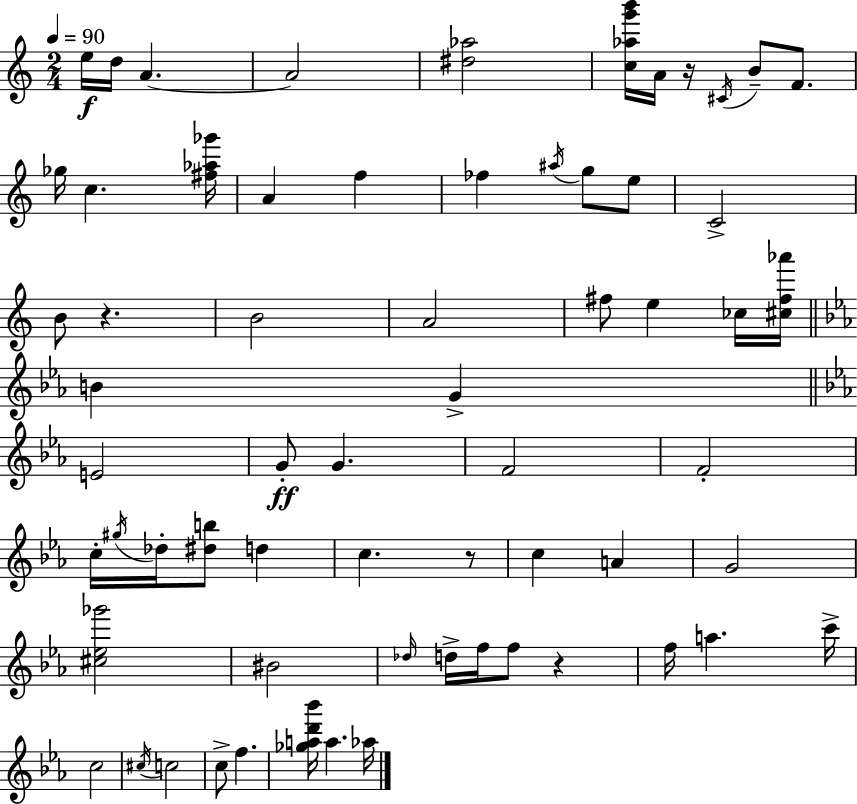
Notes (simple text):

E5/s D5/s A4/q. A4/h [D#5,Ab5]/h [C5,Ab5,G6,B6]/s A4/s R/s {C#4/s} B4/e F4/e. Gb5/s C5/q. [F#5,Ab5,Gb6]/s A4/q F5/q Fb5/q {A#5/s} G5/e E5/e C4/h B4/e R/q. B4/h A4/h F#5/e E5/q Cb5/s [C#5,F#5,Ab6]/s B4/q G4/q E4/h G4/e G4/q. F4/h F4/h C5/s {G#5/s} Db5/s [D#5,B5]/e D5/q C5/q. R/e C5/q A4/q G4/h [C#5,Eb5,Gb6]/h B#4/h {Db5/s} D5/s F5/s F5/e R/q F5/s A5/q. C6/s C5/h {C#5/s} C5/h C5/e F5/q. [Gb5,A5,D6,Bb6]/s A5/q. Ab5/s